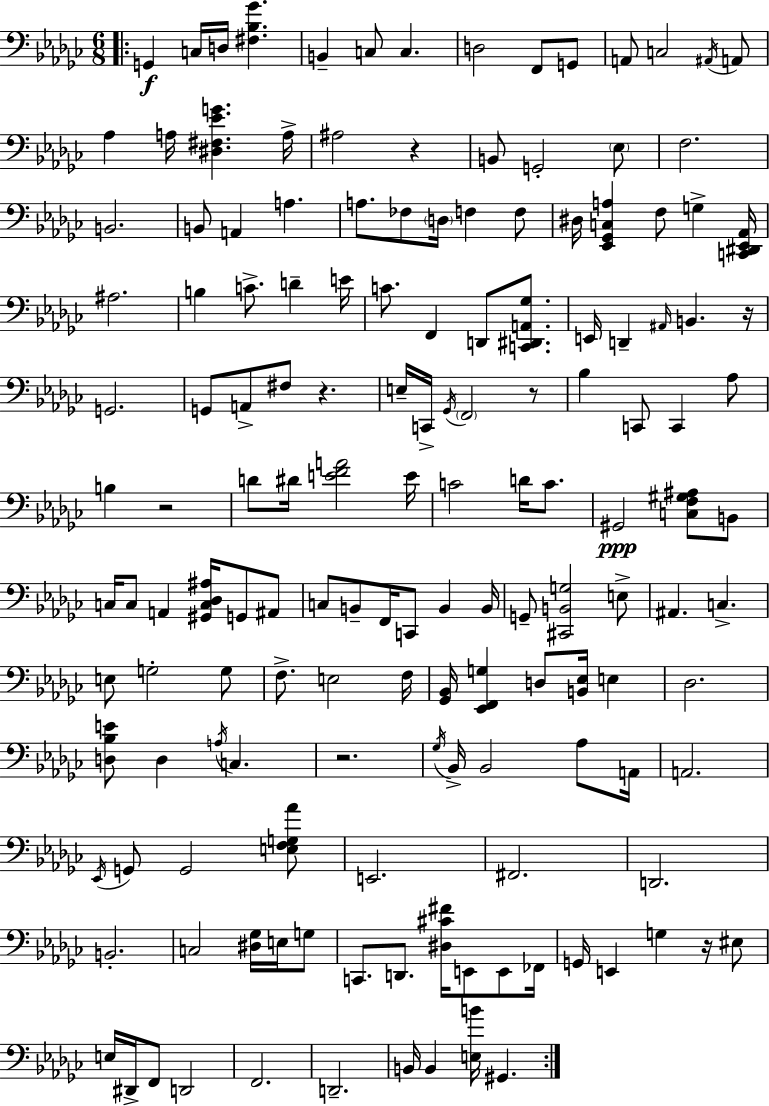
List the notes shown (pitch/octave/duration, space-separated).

G2/q C3/s D3/s [F#3,Bb3,Gb4]/q. B2/q C3/e C3/q. D3/h F2/e G2/e A2/e C3/h {A#2/s} A2/e Ab3/q A3/s [D#3,F#3,Eb4,G4]/q. A3/s A#3/h R/q B2/e G2/h Eb3/e F3/h. B2/h. B2/e A2/q A3/q. A3/e. Fb3/e D3/s F3/q F3/e D#3/s [Eb2,Gb2,C3,A3]/q F3/e G3/q [C2,D#2,Eb2,Ab2]/s A#3/h. B3/q C4/e. D4/q E4/s C4/e. F2/q D2/e [C2,D#2,A2,Gb3]/e. E2/s D2/q {A#2/s} B2/q. R/s G2/h. G2/e A2/e F#3/e R/q. E3/s C2/s {Gb2/s} F2/h R/e Bb3/q C2/e C2/q Ab3/e B3/q R/h D4/e D#4/s [E4,F4,A4]/h E4/s C4/h D4/s C4/e. G#2/h [C3,F3,G#3,A#3]/e B2/e C3/s C3/e A2/q [G#2,C3,Db3,A#3]/s G2/e A#2/e C3/e B2/e F2/s C2/e B2/q B2/s G2/e [C#2,B2,G3]/h E3/e A#2/q. C3/q. E3/e G3/h G3/e F3/e. E3/h F3/s [Gb2,Bb2]/s [Eb2,F2,G3]/q D3/e [B2,Eb3]/s E3/q Db3/h. [D3,Bb3,E4]/e D3/q {A3/s} C3/q. R/h. {Gb3/s} Bb2/s Bb2/h Ab3/e A2/s A2/h. {Eb2/s} G2/e G2/h [E3,F3,G3,Ab4]/e E2/h. F#2/h. D2/h. B2/h. C3/h [D#3,Gb3]/s E3/s G3/e C2/e. D2/e. [D#3,C#4,F#4]/s E2/e E2/e Fb2/s G2/s E2/q G3/q R/s E#3/e E3/s D#2/s F2/e D2/h F2/h. D2/h. B2/s B2/q [E3,B4]/s G#2/q.